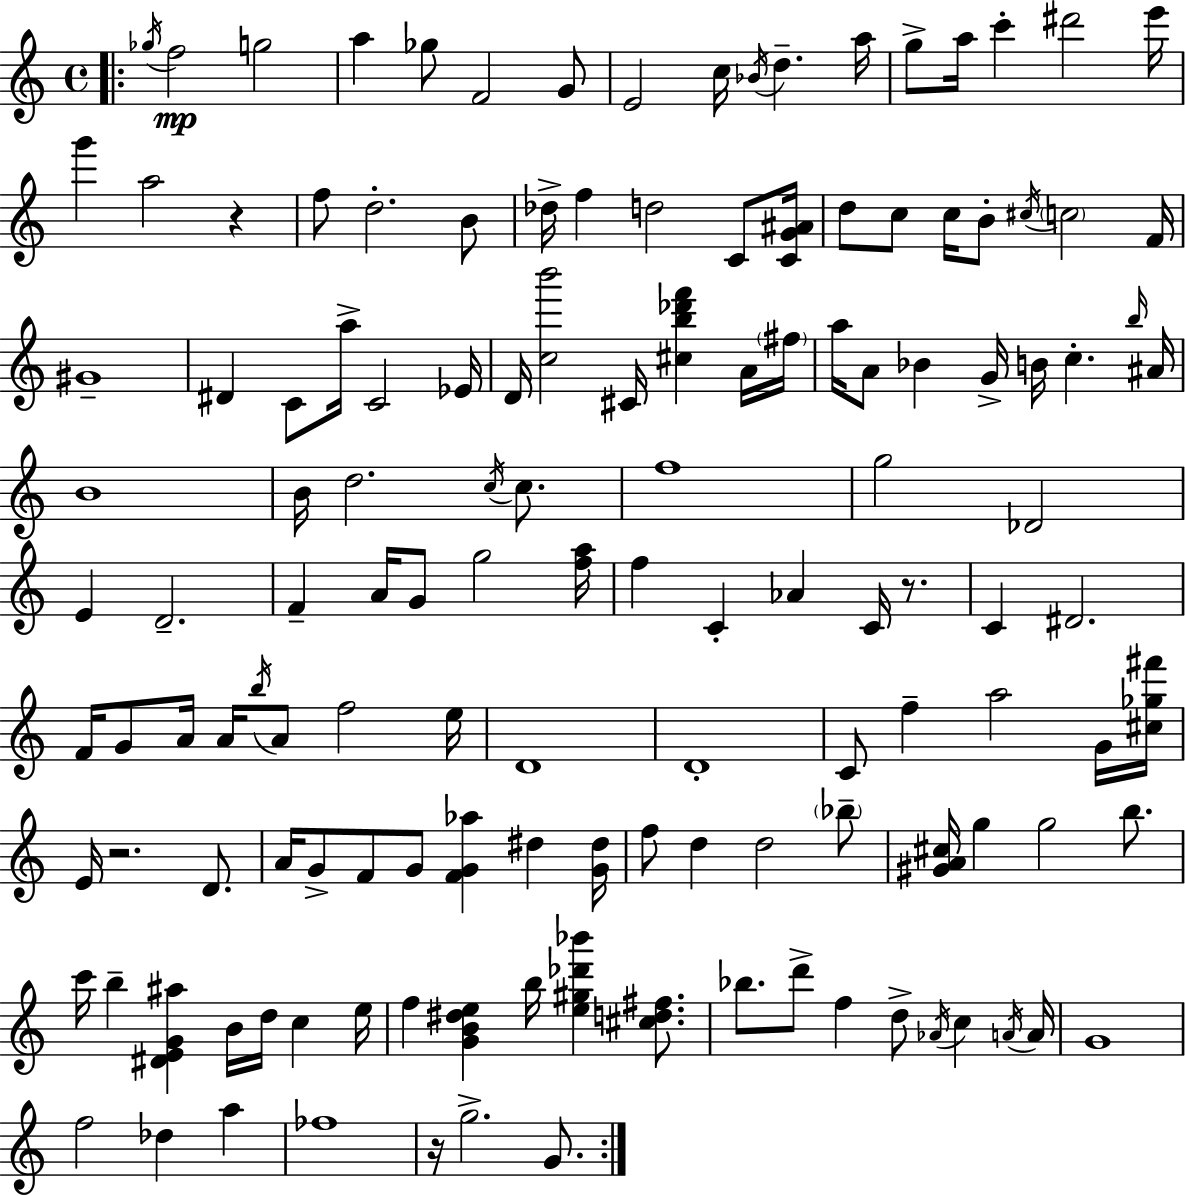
{Gb5/s} F5/h G5/h A5/q Gb5/e F4/h G4/e E4/h C5/s {Bb4/s} D5/q. A5/s G5/e A5/s C6/q D#6/h E6/s G6/q A5/h R/q F5/e D5/h. B4/e Db5/s F5/q D5/h C4/e [C4,G4,A#4]/s D5/e C5/e C5/s B4/e {C#5/s} C5/h F4/s G#4/w D#4/q C4/e A5/s C4/h Eb4/s D4/s [C5,B6]/h C#4/s [C#5,B5,Db6,F6]/q A4/s F#5/s A5/s A4/e Bb4/q G4/s B4/s C5/q. {B5/s} A#4/s B4/w B4/s D5/h. {C5/s} C5/e. F5/w G5/h Db4/h E4/q D4/h. F4/q A4/s G4/e G5/h [F5,A5]/s F5/q C4/q Ab4/q C4/s R/e. C4/q D#4/h. F4/s G4/e A4/s A4/s {B5/s} A4/e F5/h E5/s D4/w D4/w C4/e F5/q A5/h G4/s [C#5,Gb5,F#6]/s E4/s R/h. D4/e. A4/s G4/e F4/e G4/e [F4,G4,Ab5]/q D#5/q [G4,D#5]/s F5/e D5/q D5/h Bb5/e [G#4,A4,C#5]/s G5/q G5/h B5/e. C6/s B5/q [D#4,E4,G4,A#5]/q B4/s D5/s C5/q E5/s F5/q [G4,B4,D#5,E5]/q B5/s [E5,G#5,Db6,Bb6]/q [C#5,D5,F#5]/e. Bb5/e. D6/e F5/q D5/e {Ab4/s} C5/q {A4/s} A4/s G4/w F5/h Db5/q A5/q Fb5/w R/s G5/h. G4/e.